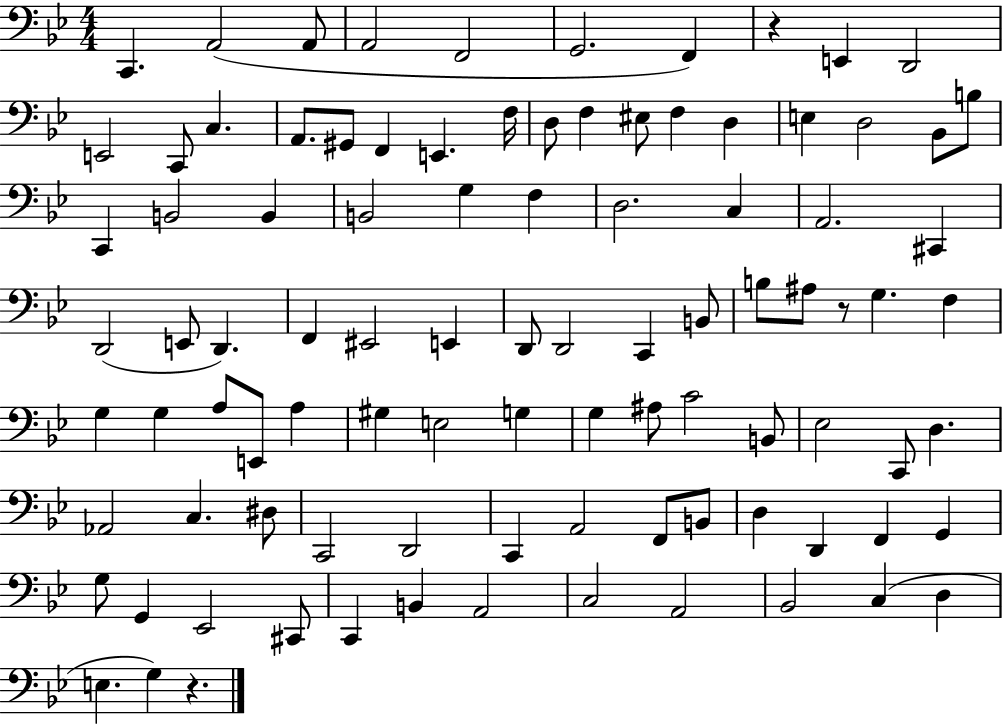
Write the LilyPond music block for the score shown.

{
  \clef bass
  \numericTimeSignature
  \time 4/4
  \key bes \major
  c,4. a,2( a,8 | a,2 f,2 | g,2. f,4) | r4 e,4 d,2 | \break e,2 c,8 c4. | a,8. gis,8 f,4 e,4. f16 | d8 f4 eis8 f4 d4 | e4 d2 bes,8 b8 | \break c,4 b,2 b,4 | b,2 g4 f4 | d2. c4 | a,2. cis,4 | \break d,2( e,8 d,4.) | f,4 eis,2 e,4 | d,8 d,2 c,4 b,8 | b8 ais8 r8 g4. f4 | \break g4 g4 a8 e,8 a4 | gis4 e2 g4 | g4 ais8 c'2 b,8 | ees2 c,8 d4. | \break aes,2 c4. dis8 | c,2 d,2 | c,4 a,2 f,8 b,8 | d4 d,4 f,4 g,4 | \break g8 g,4 ees,2 cis,8 | c,4 b,4 a,2 | c2 a,2 | bes,2 c4( d4 | \break e4. g4) r4. | \bar "|."
}